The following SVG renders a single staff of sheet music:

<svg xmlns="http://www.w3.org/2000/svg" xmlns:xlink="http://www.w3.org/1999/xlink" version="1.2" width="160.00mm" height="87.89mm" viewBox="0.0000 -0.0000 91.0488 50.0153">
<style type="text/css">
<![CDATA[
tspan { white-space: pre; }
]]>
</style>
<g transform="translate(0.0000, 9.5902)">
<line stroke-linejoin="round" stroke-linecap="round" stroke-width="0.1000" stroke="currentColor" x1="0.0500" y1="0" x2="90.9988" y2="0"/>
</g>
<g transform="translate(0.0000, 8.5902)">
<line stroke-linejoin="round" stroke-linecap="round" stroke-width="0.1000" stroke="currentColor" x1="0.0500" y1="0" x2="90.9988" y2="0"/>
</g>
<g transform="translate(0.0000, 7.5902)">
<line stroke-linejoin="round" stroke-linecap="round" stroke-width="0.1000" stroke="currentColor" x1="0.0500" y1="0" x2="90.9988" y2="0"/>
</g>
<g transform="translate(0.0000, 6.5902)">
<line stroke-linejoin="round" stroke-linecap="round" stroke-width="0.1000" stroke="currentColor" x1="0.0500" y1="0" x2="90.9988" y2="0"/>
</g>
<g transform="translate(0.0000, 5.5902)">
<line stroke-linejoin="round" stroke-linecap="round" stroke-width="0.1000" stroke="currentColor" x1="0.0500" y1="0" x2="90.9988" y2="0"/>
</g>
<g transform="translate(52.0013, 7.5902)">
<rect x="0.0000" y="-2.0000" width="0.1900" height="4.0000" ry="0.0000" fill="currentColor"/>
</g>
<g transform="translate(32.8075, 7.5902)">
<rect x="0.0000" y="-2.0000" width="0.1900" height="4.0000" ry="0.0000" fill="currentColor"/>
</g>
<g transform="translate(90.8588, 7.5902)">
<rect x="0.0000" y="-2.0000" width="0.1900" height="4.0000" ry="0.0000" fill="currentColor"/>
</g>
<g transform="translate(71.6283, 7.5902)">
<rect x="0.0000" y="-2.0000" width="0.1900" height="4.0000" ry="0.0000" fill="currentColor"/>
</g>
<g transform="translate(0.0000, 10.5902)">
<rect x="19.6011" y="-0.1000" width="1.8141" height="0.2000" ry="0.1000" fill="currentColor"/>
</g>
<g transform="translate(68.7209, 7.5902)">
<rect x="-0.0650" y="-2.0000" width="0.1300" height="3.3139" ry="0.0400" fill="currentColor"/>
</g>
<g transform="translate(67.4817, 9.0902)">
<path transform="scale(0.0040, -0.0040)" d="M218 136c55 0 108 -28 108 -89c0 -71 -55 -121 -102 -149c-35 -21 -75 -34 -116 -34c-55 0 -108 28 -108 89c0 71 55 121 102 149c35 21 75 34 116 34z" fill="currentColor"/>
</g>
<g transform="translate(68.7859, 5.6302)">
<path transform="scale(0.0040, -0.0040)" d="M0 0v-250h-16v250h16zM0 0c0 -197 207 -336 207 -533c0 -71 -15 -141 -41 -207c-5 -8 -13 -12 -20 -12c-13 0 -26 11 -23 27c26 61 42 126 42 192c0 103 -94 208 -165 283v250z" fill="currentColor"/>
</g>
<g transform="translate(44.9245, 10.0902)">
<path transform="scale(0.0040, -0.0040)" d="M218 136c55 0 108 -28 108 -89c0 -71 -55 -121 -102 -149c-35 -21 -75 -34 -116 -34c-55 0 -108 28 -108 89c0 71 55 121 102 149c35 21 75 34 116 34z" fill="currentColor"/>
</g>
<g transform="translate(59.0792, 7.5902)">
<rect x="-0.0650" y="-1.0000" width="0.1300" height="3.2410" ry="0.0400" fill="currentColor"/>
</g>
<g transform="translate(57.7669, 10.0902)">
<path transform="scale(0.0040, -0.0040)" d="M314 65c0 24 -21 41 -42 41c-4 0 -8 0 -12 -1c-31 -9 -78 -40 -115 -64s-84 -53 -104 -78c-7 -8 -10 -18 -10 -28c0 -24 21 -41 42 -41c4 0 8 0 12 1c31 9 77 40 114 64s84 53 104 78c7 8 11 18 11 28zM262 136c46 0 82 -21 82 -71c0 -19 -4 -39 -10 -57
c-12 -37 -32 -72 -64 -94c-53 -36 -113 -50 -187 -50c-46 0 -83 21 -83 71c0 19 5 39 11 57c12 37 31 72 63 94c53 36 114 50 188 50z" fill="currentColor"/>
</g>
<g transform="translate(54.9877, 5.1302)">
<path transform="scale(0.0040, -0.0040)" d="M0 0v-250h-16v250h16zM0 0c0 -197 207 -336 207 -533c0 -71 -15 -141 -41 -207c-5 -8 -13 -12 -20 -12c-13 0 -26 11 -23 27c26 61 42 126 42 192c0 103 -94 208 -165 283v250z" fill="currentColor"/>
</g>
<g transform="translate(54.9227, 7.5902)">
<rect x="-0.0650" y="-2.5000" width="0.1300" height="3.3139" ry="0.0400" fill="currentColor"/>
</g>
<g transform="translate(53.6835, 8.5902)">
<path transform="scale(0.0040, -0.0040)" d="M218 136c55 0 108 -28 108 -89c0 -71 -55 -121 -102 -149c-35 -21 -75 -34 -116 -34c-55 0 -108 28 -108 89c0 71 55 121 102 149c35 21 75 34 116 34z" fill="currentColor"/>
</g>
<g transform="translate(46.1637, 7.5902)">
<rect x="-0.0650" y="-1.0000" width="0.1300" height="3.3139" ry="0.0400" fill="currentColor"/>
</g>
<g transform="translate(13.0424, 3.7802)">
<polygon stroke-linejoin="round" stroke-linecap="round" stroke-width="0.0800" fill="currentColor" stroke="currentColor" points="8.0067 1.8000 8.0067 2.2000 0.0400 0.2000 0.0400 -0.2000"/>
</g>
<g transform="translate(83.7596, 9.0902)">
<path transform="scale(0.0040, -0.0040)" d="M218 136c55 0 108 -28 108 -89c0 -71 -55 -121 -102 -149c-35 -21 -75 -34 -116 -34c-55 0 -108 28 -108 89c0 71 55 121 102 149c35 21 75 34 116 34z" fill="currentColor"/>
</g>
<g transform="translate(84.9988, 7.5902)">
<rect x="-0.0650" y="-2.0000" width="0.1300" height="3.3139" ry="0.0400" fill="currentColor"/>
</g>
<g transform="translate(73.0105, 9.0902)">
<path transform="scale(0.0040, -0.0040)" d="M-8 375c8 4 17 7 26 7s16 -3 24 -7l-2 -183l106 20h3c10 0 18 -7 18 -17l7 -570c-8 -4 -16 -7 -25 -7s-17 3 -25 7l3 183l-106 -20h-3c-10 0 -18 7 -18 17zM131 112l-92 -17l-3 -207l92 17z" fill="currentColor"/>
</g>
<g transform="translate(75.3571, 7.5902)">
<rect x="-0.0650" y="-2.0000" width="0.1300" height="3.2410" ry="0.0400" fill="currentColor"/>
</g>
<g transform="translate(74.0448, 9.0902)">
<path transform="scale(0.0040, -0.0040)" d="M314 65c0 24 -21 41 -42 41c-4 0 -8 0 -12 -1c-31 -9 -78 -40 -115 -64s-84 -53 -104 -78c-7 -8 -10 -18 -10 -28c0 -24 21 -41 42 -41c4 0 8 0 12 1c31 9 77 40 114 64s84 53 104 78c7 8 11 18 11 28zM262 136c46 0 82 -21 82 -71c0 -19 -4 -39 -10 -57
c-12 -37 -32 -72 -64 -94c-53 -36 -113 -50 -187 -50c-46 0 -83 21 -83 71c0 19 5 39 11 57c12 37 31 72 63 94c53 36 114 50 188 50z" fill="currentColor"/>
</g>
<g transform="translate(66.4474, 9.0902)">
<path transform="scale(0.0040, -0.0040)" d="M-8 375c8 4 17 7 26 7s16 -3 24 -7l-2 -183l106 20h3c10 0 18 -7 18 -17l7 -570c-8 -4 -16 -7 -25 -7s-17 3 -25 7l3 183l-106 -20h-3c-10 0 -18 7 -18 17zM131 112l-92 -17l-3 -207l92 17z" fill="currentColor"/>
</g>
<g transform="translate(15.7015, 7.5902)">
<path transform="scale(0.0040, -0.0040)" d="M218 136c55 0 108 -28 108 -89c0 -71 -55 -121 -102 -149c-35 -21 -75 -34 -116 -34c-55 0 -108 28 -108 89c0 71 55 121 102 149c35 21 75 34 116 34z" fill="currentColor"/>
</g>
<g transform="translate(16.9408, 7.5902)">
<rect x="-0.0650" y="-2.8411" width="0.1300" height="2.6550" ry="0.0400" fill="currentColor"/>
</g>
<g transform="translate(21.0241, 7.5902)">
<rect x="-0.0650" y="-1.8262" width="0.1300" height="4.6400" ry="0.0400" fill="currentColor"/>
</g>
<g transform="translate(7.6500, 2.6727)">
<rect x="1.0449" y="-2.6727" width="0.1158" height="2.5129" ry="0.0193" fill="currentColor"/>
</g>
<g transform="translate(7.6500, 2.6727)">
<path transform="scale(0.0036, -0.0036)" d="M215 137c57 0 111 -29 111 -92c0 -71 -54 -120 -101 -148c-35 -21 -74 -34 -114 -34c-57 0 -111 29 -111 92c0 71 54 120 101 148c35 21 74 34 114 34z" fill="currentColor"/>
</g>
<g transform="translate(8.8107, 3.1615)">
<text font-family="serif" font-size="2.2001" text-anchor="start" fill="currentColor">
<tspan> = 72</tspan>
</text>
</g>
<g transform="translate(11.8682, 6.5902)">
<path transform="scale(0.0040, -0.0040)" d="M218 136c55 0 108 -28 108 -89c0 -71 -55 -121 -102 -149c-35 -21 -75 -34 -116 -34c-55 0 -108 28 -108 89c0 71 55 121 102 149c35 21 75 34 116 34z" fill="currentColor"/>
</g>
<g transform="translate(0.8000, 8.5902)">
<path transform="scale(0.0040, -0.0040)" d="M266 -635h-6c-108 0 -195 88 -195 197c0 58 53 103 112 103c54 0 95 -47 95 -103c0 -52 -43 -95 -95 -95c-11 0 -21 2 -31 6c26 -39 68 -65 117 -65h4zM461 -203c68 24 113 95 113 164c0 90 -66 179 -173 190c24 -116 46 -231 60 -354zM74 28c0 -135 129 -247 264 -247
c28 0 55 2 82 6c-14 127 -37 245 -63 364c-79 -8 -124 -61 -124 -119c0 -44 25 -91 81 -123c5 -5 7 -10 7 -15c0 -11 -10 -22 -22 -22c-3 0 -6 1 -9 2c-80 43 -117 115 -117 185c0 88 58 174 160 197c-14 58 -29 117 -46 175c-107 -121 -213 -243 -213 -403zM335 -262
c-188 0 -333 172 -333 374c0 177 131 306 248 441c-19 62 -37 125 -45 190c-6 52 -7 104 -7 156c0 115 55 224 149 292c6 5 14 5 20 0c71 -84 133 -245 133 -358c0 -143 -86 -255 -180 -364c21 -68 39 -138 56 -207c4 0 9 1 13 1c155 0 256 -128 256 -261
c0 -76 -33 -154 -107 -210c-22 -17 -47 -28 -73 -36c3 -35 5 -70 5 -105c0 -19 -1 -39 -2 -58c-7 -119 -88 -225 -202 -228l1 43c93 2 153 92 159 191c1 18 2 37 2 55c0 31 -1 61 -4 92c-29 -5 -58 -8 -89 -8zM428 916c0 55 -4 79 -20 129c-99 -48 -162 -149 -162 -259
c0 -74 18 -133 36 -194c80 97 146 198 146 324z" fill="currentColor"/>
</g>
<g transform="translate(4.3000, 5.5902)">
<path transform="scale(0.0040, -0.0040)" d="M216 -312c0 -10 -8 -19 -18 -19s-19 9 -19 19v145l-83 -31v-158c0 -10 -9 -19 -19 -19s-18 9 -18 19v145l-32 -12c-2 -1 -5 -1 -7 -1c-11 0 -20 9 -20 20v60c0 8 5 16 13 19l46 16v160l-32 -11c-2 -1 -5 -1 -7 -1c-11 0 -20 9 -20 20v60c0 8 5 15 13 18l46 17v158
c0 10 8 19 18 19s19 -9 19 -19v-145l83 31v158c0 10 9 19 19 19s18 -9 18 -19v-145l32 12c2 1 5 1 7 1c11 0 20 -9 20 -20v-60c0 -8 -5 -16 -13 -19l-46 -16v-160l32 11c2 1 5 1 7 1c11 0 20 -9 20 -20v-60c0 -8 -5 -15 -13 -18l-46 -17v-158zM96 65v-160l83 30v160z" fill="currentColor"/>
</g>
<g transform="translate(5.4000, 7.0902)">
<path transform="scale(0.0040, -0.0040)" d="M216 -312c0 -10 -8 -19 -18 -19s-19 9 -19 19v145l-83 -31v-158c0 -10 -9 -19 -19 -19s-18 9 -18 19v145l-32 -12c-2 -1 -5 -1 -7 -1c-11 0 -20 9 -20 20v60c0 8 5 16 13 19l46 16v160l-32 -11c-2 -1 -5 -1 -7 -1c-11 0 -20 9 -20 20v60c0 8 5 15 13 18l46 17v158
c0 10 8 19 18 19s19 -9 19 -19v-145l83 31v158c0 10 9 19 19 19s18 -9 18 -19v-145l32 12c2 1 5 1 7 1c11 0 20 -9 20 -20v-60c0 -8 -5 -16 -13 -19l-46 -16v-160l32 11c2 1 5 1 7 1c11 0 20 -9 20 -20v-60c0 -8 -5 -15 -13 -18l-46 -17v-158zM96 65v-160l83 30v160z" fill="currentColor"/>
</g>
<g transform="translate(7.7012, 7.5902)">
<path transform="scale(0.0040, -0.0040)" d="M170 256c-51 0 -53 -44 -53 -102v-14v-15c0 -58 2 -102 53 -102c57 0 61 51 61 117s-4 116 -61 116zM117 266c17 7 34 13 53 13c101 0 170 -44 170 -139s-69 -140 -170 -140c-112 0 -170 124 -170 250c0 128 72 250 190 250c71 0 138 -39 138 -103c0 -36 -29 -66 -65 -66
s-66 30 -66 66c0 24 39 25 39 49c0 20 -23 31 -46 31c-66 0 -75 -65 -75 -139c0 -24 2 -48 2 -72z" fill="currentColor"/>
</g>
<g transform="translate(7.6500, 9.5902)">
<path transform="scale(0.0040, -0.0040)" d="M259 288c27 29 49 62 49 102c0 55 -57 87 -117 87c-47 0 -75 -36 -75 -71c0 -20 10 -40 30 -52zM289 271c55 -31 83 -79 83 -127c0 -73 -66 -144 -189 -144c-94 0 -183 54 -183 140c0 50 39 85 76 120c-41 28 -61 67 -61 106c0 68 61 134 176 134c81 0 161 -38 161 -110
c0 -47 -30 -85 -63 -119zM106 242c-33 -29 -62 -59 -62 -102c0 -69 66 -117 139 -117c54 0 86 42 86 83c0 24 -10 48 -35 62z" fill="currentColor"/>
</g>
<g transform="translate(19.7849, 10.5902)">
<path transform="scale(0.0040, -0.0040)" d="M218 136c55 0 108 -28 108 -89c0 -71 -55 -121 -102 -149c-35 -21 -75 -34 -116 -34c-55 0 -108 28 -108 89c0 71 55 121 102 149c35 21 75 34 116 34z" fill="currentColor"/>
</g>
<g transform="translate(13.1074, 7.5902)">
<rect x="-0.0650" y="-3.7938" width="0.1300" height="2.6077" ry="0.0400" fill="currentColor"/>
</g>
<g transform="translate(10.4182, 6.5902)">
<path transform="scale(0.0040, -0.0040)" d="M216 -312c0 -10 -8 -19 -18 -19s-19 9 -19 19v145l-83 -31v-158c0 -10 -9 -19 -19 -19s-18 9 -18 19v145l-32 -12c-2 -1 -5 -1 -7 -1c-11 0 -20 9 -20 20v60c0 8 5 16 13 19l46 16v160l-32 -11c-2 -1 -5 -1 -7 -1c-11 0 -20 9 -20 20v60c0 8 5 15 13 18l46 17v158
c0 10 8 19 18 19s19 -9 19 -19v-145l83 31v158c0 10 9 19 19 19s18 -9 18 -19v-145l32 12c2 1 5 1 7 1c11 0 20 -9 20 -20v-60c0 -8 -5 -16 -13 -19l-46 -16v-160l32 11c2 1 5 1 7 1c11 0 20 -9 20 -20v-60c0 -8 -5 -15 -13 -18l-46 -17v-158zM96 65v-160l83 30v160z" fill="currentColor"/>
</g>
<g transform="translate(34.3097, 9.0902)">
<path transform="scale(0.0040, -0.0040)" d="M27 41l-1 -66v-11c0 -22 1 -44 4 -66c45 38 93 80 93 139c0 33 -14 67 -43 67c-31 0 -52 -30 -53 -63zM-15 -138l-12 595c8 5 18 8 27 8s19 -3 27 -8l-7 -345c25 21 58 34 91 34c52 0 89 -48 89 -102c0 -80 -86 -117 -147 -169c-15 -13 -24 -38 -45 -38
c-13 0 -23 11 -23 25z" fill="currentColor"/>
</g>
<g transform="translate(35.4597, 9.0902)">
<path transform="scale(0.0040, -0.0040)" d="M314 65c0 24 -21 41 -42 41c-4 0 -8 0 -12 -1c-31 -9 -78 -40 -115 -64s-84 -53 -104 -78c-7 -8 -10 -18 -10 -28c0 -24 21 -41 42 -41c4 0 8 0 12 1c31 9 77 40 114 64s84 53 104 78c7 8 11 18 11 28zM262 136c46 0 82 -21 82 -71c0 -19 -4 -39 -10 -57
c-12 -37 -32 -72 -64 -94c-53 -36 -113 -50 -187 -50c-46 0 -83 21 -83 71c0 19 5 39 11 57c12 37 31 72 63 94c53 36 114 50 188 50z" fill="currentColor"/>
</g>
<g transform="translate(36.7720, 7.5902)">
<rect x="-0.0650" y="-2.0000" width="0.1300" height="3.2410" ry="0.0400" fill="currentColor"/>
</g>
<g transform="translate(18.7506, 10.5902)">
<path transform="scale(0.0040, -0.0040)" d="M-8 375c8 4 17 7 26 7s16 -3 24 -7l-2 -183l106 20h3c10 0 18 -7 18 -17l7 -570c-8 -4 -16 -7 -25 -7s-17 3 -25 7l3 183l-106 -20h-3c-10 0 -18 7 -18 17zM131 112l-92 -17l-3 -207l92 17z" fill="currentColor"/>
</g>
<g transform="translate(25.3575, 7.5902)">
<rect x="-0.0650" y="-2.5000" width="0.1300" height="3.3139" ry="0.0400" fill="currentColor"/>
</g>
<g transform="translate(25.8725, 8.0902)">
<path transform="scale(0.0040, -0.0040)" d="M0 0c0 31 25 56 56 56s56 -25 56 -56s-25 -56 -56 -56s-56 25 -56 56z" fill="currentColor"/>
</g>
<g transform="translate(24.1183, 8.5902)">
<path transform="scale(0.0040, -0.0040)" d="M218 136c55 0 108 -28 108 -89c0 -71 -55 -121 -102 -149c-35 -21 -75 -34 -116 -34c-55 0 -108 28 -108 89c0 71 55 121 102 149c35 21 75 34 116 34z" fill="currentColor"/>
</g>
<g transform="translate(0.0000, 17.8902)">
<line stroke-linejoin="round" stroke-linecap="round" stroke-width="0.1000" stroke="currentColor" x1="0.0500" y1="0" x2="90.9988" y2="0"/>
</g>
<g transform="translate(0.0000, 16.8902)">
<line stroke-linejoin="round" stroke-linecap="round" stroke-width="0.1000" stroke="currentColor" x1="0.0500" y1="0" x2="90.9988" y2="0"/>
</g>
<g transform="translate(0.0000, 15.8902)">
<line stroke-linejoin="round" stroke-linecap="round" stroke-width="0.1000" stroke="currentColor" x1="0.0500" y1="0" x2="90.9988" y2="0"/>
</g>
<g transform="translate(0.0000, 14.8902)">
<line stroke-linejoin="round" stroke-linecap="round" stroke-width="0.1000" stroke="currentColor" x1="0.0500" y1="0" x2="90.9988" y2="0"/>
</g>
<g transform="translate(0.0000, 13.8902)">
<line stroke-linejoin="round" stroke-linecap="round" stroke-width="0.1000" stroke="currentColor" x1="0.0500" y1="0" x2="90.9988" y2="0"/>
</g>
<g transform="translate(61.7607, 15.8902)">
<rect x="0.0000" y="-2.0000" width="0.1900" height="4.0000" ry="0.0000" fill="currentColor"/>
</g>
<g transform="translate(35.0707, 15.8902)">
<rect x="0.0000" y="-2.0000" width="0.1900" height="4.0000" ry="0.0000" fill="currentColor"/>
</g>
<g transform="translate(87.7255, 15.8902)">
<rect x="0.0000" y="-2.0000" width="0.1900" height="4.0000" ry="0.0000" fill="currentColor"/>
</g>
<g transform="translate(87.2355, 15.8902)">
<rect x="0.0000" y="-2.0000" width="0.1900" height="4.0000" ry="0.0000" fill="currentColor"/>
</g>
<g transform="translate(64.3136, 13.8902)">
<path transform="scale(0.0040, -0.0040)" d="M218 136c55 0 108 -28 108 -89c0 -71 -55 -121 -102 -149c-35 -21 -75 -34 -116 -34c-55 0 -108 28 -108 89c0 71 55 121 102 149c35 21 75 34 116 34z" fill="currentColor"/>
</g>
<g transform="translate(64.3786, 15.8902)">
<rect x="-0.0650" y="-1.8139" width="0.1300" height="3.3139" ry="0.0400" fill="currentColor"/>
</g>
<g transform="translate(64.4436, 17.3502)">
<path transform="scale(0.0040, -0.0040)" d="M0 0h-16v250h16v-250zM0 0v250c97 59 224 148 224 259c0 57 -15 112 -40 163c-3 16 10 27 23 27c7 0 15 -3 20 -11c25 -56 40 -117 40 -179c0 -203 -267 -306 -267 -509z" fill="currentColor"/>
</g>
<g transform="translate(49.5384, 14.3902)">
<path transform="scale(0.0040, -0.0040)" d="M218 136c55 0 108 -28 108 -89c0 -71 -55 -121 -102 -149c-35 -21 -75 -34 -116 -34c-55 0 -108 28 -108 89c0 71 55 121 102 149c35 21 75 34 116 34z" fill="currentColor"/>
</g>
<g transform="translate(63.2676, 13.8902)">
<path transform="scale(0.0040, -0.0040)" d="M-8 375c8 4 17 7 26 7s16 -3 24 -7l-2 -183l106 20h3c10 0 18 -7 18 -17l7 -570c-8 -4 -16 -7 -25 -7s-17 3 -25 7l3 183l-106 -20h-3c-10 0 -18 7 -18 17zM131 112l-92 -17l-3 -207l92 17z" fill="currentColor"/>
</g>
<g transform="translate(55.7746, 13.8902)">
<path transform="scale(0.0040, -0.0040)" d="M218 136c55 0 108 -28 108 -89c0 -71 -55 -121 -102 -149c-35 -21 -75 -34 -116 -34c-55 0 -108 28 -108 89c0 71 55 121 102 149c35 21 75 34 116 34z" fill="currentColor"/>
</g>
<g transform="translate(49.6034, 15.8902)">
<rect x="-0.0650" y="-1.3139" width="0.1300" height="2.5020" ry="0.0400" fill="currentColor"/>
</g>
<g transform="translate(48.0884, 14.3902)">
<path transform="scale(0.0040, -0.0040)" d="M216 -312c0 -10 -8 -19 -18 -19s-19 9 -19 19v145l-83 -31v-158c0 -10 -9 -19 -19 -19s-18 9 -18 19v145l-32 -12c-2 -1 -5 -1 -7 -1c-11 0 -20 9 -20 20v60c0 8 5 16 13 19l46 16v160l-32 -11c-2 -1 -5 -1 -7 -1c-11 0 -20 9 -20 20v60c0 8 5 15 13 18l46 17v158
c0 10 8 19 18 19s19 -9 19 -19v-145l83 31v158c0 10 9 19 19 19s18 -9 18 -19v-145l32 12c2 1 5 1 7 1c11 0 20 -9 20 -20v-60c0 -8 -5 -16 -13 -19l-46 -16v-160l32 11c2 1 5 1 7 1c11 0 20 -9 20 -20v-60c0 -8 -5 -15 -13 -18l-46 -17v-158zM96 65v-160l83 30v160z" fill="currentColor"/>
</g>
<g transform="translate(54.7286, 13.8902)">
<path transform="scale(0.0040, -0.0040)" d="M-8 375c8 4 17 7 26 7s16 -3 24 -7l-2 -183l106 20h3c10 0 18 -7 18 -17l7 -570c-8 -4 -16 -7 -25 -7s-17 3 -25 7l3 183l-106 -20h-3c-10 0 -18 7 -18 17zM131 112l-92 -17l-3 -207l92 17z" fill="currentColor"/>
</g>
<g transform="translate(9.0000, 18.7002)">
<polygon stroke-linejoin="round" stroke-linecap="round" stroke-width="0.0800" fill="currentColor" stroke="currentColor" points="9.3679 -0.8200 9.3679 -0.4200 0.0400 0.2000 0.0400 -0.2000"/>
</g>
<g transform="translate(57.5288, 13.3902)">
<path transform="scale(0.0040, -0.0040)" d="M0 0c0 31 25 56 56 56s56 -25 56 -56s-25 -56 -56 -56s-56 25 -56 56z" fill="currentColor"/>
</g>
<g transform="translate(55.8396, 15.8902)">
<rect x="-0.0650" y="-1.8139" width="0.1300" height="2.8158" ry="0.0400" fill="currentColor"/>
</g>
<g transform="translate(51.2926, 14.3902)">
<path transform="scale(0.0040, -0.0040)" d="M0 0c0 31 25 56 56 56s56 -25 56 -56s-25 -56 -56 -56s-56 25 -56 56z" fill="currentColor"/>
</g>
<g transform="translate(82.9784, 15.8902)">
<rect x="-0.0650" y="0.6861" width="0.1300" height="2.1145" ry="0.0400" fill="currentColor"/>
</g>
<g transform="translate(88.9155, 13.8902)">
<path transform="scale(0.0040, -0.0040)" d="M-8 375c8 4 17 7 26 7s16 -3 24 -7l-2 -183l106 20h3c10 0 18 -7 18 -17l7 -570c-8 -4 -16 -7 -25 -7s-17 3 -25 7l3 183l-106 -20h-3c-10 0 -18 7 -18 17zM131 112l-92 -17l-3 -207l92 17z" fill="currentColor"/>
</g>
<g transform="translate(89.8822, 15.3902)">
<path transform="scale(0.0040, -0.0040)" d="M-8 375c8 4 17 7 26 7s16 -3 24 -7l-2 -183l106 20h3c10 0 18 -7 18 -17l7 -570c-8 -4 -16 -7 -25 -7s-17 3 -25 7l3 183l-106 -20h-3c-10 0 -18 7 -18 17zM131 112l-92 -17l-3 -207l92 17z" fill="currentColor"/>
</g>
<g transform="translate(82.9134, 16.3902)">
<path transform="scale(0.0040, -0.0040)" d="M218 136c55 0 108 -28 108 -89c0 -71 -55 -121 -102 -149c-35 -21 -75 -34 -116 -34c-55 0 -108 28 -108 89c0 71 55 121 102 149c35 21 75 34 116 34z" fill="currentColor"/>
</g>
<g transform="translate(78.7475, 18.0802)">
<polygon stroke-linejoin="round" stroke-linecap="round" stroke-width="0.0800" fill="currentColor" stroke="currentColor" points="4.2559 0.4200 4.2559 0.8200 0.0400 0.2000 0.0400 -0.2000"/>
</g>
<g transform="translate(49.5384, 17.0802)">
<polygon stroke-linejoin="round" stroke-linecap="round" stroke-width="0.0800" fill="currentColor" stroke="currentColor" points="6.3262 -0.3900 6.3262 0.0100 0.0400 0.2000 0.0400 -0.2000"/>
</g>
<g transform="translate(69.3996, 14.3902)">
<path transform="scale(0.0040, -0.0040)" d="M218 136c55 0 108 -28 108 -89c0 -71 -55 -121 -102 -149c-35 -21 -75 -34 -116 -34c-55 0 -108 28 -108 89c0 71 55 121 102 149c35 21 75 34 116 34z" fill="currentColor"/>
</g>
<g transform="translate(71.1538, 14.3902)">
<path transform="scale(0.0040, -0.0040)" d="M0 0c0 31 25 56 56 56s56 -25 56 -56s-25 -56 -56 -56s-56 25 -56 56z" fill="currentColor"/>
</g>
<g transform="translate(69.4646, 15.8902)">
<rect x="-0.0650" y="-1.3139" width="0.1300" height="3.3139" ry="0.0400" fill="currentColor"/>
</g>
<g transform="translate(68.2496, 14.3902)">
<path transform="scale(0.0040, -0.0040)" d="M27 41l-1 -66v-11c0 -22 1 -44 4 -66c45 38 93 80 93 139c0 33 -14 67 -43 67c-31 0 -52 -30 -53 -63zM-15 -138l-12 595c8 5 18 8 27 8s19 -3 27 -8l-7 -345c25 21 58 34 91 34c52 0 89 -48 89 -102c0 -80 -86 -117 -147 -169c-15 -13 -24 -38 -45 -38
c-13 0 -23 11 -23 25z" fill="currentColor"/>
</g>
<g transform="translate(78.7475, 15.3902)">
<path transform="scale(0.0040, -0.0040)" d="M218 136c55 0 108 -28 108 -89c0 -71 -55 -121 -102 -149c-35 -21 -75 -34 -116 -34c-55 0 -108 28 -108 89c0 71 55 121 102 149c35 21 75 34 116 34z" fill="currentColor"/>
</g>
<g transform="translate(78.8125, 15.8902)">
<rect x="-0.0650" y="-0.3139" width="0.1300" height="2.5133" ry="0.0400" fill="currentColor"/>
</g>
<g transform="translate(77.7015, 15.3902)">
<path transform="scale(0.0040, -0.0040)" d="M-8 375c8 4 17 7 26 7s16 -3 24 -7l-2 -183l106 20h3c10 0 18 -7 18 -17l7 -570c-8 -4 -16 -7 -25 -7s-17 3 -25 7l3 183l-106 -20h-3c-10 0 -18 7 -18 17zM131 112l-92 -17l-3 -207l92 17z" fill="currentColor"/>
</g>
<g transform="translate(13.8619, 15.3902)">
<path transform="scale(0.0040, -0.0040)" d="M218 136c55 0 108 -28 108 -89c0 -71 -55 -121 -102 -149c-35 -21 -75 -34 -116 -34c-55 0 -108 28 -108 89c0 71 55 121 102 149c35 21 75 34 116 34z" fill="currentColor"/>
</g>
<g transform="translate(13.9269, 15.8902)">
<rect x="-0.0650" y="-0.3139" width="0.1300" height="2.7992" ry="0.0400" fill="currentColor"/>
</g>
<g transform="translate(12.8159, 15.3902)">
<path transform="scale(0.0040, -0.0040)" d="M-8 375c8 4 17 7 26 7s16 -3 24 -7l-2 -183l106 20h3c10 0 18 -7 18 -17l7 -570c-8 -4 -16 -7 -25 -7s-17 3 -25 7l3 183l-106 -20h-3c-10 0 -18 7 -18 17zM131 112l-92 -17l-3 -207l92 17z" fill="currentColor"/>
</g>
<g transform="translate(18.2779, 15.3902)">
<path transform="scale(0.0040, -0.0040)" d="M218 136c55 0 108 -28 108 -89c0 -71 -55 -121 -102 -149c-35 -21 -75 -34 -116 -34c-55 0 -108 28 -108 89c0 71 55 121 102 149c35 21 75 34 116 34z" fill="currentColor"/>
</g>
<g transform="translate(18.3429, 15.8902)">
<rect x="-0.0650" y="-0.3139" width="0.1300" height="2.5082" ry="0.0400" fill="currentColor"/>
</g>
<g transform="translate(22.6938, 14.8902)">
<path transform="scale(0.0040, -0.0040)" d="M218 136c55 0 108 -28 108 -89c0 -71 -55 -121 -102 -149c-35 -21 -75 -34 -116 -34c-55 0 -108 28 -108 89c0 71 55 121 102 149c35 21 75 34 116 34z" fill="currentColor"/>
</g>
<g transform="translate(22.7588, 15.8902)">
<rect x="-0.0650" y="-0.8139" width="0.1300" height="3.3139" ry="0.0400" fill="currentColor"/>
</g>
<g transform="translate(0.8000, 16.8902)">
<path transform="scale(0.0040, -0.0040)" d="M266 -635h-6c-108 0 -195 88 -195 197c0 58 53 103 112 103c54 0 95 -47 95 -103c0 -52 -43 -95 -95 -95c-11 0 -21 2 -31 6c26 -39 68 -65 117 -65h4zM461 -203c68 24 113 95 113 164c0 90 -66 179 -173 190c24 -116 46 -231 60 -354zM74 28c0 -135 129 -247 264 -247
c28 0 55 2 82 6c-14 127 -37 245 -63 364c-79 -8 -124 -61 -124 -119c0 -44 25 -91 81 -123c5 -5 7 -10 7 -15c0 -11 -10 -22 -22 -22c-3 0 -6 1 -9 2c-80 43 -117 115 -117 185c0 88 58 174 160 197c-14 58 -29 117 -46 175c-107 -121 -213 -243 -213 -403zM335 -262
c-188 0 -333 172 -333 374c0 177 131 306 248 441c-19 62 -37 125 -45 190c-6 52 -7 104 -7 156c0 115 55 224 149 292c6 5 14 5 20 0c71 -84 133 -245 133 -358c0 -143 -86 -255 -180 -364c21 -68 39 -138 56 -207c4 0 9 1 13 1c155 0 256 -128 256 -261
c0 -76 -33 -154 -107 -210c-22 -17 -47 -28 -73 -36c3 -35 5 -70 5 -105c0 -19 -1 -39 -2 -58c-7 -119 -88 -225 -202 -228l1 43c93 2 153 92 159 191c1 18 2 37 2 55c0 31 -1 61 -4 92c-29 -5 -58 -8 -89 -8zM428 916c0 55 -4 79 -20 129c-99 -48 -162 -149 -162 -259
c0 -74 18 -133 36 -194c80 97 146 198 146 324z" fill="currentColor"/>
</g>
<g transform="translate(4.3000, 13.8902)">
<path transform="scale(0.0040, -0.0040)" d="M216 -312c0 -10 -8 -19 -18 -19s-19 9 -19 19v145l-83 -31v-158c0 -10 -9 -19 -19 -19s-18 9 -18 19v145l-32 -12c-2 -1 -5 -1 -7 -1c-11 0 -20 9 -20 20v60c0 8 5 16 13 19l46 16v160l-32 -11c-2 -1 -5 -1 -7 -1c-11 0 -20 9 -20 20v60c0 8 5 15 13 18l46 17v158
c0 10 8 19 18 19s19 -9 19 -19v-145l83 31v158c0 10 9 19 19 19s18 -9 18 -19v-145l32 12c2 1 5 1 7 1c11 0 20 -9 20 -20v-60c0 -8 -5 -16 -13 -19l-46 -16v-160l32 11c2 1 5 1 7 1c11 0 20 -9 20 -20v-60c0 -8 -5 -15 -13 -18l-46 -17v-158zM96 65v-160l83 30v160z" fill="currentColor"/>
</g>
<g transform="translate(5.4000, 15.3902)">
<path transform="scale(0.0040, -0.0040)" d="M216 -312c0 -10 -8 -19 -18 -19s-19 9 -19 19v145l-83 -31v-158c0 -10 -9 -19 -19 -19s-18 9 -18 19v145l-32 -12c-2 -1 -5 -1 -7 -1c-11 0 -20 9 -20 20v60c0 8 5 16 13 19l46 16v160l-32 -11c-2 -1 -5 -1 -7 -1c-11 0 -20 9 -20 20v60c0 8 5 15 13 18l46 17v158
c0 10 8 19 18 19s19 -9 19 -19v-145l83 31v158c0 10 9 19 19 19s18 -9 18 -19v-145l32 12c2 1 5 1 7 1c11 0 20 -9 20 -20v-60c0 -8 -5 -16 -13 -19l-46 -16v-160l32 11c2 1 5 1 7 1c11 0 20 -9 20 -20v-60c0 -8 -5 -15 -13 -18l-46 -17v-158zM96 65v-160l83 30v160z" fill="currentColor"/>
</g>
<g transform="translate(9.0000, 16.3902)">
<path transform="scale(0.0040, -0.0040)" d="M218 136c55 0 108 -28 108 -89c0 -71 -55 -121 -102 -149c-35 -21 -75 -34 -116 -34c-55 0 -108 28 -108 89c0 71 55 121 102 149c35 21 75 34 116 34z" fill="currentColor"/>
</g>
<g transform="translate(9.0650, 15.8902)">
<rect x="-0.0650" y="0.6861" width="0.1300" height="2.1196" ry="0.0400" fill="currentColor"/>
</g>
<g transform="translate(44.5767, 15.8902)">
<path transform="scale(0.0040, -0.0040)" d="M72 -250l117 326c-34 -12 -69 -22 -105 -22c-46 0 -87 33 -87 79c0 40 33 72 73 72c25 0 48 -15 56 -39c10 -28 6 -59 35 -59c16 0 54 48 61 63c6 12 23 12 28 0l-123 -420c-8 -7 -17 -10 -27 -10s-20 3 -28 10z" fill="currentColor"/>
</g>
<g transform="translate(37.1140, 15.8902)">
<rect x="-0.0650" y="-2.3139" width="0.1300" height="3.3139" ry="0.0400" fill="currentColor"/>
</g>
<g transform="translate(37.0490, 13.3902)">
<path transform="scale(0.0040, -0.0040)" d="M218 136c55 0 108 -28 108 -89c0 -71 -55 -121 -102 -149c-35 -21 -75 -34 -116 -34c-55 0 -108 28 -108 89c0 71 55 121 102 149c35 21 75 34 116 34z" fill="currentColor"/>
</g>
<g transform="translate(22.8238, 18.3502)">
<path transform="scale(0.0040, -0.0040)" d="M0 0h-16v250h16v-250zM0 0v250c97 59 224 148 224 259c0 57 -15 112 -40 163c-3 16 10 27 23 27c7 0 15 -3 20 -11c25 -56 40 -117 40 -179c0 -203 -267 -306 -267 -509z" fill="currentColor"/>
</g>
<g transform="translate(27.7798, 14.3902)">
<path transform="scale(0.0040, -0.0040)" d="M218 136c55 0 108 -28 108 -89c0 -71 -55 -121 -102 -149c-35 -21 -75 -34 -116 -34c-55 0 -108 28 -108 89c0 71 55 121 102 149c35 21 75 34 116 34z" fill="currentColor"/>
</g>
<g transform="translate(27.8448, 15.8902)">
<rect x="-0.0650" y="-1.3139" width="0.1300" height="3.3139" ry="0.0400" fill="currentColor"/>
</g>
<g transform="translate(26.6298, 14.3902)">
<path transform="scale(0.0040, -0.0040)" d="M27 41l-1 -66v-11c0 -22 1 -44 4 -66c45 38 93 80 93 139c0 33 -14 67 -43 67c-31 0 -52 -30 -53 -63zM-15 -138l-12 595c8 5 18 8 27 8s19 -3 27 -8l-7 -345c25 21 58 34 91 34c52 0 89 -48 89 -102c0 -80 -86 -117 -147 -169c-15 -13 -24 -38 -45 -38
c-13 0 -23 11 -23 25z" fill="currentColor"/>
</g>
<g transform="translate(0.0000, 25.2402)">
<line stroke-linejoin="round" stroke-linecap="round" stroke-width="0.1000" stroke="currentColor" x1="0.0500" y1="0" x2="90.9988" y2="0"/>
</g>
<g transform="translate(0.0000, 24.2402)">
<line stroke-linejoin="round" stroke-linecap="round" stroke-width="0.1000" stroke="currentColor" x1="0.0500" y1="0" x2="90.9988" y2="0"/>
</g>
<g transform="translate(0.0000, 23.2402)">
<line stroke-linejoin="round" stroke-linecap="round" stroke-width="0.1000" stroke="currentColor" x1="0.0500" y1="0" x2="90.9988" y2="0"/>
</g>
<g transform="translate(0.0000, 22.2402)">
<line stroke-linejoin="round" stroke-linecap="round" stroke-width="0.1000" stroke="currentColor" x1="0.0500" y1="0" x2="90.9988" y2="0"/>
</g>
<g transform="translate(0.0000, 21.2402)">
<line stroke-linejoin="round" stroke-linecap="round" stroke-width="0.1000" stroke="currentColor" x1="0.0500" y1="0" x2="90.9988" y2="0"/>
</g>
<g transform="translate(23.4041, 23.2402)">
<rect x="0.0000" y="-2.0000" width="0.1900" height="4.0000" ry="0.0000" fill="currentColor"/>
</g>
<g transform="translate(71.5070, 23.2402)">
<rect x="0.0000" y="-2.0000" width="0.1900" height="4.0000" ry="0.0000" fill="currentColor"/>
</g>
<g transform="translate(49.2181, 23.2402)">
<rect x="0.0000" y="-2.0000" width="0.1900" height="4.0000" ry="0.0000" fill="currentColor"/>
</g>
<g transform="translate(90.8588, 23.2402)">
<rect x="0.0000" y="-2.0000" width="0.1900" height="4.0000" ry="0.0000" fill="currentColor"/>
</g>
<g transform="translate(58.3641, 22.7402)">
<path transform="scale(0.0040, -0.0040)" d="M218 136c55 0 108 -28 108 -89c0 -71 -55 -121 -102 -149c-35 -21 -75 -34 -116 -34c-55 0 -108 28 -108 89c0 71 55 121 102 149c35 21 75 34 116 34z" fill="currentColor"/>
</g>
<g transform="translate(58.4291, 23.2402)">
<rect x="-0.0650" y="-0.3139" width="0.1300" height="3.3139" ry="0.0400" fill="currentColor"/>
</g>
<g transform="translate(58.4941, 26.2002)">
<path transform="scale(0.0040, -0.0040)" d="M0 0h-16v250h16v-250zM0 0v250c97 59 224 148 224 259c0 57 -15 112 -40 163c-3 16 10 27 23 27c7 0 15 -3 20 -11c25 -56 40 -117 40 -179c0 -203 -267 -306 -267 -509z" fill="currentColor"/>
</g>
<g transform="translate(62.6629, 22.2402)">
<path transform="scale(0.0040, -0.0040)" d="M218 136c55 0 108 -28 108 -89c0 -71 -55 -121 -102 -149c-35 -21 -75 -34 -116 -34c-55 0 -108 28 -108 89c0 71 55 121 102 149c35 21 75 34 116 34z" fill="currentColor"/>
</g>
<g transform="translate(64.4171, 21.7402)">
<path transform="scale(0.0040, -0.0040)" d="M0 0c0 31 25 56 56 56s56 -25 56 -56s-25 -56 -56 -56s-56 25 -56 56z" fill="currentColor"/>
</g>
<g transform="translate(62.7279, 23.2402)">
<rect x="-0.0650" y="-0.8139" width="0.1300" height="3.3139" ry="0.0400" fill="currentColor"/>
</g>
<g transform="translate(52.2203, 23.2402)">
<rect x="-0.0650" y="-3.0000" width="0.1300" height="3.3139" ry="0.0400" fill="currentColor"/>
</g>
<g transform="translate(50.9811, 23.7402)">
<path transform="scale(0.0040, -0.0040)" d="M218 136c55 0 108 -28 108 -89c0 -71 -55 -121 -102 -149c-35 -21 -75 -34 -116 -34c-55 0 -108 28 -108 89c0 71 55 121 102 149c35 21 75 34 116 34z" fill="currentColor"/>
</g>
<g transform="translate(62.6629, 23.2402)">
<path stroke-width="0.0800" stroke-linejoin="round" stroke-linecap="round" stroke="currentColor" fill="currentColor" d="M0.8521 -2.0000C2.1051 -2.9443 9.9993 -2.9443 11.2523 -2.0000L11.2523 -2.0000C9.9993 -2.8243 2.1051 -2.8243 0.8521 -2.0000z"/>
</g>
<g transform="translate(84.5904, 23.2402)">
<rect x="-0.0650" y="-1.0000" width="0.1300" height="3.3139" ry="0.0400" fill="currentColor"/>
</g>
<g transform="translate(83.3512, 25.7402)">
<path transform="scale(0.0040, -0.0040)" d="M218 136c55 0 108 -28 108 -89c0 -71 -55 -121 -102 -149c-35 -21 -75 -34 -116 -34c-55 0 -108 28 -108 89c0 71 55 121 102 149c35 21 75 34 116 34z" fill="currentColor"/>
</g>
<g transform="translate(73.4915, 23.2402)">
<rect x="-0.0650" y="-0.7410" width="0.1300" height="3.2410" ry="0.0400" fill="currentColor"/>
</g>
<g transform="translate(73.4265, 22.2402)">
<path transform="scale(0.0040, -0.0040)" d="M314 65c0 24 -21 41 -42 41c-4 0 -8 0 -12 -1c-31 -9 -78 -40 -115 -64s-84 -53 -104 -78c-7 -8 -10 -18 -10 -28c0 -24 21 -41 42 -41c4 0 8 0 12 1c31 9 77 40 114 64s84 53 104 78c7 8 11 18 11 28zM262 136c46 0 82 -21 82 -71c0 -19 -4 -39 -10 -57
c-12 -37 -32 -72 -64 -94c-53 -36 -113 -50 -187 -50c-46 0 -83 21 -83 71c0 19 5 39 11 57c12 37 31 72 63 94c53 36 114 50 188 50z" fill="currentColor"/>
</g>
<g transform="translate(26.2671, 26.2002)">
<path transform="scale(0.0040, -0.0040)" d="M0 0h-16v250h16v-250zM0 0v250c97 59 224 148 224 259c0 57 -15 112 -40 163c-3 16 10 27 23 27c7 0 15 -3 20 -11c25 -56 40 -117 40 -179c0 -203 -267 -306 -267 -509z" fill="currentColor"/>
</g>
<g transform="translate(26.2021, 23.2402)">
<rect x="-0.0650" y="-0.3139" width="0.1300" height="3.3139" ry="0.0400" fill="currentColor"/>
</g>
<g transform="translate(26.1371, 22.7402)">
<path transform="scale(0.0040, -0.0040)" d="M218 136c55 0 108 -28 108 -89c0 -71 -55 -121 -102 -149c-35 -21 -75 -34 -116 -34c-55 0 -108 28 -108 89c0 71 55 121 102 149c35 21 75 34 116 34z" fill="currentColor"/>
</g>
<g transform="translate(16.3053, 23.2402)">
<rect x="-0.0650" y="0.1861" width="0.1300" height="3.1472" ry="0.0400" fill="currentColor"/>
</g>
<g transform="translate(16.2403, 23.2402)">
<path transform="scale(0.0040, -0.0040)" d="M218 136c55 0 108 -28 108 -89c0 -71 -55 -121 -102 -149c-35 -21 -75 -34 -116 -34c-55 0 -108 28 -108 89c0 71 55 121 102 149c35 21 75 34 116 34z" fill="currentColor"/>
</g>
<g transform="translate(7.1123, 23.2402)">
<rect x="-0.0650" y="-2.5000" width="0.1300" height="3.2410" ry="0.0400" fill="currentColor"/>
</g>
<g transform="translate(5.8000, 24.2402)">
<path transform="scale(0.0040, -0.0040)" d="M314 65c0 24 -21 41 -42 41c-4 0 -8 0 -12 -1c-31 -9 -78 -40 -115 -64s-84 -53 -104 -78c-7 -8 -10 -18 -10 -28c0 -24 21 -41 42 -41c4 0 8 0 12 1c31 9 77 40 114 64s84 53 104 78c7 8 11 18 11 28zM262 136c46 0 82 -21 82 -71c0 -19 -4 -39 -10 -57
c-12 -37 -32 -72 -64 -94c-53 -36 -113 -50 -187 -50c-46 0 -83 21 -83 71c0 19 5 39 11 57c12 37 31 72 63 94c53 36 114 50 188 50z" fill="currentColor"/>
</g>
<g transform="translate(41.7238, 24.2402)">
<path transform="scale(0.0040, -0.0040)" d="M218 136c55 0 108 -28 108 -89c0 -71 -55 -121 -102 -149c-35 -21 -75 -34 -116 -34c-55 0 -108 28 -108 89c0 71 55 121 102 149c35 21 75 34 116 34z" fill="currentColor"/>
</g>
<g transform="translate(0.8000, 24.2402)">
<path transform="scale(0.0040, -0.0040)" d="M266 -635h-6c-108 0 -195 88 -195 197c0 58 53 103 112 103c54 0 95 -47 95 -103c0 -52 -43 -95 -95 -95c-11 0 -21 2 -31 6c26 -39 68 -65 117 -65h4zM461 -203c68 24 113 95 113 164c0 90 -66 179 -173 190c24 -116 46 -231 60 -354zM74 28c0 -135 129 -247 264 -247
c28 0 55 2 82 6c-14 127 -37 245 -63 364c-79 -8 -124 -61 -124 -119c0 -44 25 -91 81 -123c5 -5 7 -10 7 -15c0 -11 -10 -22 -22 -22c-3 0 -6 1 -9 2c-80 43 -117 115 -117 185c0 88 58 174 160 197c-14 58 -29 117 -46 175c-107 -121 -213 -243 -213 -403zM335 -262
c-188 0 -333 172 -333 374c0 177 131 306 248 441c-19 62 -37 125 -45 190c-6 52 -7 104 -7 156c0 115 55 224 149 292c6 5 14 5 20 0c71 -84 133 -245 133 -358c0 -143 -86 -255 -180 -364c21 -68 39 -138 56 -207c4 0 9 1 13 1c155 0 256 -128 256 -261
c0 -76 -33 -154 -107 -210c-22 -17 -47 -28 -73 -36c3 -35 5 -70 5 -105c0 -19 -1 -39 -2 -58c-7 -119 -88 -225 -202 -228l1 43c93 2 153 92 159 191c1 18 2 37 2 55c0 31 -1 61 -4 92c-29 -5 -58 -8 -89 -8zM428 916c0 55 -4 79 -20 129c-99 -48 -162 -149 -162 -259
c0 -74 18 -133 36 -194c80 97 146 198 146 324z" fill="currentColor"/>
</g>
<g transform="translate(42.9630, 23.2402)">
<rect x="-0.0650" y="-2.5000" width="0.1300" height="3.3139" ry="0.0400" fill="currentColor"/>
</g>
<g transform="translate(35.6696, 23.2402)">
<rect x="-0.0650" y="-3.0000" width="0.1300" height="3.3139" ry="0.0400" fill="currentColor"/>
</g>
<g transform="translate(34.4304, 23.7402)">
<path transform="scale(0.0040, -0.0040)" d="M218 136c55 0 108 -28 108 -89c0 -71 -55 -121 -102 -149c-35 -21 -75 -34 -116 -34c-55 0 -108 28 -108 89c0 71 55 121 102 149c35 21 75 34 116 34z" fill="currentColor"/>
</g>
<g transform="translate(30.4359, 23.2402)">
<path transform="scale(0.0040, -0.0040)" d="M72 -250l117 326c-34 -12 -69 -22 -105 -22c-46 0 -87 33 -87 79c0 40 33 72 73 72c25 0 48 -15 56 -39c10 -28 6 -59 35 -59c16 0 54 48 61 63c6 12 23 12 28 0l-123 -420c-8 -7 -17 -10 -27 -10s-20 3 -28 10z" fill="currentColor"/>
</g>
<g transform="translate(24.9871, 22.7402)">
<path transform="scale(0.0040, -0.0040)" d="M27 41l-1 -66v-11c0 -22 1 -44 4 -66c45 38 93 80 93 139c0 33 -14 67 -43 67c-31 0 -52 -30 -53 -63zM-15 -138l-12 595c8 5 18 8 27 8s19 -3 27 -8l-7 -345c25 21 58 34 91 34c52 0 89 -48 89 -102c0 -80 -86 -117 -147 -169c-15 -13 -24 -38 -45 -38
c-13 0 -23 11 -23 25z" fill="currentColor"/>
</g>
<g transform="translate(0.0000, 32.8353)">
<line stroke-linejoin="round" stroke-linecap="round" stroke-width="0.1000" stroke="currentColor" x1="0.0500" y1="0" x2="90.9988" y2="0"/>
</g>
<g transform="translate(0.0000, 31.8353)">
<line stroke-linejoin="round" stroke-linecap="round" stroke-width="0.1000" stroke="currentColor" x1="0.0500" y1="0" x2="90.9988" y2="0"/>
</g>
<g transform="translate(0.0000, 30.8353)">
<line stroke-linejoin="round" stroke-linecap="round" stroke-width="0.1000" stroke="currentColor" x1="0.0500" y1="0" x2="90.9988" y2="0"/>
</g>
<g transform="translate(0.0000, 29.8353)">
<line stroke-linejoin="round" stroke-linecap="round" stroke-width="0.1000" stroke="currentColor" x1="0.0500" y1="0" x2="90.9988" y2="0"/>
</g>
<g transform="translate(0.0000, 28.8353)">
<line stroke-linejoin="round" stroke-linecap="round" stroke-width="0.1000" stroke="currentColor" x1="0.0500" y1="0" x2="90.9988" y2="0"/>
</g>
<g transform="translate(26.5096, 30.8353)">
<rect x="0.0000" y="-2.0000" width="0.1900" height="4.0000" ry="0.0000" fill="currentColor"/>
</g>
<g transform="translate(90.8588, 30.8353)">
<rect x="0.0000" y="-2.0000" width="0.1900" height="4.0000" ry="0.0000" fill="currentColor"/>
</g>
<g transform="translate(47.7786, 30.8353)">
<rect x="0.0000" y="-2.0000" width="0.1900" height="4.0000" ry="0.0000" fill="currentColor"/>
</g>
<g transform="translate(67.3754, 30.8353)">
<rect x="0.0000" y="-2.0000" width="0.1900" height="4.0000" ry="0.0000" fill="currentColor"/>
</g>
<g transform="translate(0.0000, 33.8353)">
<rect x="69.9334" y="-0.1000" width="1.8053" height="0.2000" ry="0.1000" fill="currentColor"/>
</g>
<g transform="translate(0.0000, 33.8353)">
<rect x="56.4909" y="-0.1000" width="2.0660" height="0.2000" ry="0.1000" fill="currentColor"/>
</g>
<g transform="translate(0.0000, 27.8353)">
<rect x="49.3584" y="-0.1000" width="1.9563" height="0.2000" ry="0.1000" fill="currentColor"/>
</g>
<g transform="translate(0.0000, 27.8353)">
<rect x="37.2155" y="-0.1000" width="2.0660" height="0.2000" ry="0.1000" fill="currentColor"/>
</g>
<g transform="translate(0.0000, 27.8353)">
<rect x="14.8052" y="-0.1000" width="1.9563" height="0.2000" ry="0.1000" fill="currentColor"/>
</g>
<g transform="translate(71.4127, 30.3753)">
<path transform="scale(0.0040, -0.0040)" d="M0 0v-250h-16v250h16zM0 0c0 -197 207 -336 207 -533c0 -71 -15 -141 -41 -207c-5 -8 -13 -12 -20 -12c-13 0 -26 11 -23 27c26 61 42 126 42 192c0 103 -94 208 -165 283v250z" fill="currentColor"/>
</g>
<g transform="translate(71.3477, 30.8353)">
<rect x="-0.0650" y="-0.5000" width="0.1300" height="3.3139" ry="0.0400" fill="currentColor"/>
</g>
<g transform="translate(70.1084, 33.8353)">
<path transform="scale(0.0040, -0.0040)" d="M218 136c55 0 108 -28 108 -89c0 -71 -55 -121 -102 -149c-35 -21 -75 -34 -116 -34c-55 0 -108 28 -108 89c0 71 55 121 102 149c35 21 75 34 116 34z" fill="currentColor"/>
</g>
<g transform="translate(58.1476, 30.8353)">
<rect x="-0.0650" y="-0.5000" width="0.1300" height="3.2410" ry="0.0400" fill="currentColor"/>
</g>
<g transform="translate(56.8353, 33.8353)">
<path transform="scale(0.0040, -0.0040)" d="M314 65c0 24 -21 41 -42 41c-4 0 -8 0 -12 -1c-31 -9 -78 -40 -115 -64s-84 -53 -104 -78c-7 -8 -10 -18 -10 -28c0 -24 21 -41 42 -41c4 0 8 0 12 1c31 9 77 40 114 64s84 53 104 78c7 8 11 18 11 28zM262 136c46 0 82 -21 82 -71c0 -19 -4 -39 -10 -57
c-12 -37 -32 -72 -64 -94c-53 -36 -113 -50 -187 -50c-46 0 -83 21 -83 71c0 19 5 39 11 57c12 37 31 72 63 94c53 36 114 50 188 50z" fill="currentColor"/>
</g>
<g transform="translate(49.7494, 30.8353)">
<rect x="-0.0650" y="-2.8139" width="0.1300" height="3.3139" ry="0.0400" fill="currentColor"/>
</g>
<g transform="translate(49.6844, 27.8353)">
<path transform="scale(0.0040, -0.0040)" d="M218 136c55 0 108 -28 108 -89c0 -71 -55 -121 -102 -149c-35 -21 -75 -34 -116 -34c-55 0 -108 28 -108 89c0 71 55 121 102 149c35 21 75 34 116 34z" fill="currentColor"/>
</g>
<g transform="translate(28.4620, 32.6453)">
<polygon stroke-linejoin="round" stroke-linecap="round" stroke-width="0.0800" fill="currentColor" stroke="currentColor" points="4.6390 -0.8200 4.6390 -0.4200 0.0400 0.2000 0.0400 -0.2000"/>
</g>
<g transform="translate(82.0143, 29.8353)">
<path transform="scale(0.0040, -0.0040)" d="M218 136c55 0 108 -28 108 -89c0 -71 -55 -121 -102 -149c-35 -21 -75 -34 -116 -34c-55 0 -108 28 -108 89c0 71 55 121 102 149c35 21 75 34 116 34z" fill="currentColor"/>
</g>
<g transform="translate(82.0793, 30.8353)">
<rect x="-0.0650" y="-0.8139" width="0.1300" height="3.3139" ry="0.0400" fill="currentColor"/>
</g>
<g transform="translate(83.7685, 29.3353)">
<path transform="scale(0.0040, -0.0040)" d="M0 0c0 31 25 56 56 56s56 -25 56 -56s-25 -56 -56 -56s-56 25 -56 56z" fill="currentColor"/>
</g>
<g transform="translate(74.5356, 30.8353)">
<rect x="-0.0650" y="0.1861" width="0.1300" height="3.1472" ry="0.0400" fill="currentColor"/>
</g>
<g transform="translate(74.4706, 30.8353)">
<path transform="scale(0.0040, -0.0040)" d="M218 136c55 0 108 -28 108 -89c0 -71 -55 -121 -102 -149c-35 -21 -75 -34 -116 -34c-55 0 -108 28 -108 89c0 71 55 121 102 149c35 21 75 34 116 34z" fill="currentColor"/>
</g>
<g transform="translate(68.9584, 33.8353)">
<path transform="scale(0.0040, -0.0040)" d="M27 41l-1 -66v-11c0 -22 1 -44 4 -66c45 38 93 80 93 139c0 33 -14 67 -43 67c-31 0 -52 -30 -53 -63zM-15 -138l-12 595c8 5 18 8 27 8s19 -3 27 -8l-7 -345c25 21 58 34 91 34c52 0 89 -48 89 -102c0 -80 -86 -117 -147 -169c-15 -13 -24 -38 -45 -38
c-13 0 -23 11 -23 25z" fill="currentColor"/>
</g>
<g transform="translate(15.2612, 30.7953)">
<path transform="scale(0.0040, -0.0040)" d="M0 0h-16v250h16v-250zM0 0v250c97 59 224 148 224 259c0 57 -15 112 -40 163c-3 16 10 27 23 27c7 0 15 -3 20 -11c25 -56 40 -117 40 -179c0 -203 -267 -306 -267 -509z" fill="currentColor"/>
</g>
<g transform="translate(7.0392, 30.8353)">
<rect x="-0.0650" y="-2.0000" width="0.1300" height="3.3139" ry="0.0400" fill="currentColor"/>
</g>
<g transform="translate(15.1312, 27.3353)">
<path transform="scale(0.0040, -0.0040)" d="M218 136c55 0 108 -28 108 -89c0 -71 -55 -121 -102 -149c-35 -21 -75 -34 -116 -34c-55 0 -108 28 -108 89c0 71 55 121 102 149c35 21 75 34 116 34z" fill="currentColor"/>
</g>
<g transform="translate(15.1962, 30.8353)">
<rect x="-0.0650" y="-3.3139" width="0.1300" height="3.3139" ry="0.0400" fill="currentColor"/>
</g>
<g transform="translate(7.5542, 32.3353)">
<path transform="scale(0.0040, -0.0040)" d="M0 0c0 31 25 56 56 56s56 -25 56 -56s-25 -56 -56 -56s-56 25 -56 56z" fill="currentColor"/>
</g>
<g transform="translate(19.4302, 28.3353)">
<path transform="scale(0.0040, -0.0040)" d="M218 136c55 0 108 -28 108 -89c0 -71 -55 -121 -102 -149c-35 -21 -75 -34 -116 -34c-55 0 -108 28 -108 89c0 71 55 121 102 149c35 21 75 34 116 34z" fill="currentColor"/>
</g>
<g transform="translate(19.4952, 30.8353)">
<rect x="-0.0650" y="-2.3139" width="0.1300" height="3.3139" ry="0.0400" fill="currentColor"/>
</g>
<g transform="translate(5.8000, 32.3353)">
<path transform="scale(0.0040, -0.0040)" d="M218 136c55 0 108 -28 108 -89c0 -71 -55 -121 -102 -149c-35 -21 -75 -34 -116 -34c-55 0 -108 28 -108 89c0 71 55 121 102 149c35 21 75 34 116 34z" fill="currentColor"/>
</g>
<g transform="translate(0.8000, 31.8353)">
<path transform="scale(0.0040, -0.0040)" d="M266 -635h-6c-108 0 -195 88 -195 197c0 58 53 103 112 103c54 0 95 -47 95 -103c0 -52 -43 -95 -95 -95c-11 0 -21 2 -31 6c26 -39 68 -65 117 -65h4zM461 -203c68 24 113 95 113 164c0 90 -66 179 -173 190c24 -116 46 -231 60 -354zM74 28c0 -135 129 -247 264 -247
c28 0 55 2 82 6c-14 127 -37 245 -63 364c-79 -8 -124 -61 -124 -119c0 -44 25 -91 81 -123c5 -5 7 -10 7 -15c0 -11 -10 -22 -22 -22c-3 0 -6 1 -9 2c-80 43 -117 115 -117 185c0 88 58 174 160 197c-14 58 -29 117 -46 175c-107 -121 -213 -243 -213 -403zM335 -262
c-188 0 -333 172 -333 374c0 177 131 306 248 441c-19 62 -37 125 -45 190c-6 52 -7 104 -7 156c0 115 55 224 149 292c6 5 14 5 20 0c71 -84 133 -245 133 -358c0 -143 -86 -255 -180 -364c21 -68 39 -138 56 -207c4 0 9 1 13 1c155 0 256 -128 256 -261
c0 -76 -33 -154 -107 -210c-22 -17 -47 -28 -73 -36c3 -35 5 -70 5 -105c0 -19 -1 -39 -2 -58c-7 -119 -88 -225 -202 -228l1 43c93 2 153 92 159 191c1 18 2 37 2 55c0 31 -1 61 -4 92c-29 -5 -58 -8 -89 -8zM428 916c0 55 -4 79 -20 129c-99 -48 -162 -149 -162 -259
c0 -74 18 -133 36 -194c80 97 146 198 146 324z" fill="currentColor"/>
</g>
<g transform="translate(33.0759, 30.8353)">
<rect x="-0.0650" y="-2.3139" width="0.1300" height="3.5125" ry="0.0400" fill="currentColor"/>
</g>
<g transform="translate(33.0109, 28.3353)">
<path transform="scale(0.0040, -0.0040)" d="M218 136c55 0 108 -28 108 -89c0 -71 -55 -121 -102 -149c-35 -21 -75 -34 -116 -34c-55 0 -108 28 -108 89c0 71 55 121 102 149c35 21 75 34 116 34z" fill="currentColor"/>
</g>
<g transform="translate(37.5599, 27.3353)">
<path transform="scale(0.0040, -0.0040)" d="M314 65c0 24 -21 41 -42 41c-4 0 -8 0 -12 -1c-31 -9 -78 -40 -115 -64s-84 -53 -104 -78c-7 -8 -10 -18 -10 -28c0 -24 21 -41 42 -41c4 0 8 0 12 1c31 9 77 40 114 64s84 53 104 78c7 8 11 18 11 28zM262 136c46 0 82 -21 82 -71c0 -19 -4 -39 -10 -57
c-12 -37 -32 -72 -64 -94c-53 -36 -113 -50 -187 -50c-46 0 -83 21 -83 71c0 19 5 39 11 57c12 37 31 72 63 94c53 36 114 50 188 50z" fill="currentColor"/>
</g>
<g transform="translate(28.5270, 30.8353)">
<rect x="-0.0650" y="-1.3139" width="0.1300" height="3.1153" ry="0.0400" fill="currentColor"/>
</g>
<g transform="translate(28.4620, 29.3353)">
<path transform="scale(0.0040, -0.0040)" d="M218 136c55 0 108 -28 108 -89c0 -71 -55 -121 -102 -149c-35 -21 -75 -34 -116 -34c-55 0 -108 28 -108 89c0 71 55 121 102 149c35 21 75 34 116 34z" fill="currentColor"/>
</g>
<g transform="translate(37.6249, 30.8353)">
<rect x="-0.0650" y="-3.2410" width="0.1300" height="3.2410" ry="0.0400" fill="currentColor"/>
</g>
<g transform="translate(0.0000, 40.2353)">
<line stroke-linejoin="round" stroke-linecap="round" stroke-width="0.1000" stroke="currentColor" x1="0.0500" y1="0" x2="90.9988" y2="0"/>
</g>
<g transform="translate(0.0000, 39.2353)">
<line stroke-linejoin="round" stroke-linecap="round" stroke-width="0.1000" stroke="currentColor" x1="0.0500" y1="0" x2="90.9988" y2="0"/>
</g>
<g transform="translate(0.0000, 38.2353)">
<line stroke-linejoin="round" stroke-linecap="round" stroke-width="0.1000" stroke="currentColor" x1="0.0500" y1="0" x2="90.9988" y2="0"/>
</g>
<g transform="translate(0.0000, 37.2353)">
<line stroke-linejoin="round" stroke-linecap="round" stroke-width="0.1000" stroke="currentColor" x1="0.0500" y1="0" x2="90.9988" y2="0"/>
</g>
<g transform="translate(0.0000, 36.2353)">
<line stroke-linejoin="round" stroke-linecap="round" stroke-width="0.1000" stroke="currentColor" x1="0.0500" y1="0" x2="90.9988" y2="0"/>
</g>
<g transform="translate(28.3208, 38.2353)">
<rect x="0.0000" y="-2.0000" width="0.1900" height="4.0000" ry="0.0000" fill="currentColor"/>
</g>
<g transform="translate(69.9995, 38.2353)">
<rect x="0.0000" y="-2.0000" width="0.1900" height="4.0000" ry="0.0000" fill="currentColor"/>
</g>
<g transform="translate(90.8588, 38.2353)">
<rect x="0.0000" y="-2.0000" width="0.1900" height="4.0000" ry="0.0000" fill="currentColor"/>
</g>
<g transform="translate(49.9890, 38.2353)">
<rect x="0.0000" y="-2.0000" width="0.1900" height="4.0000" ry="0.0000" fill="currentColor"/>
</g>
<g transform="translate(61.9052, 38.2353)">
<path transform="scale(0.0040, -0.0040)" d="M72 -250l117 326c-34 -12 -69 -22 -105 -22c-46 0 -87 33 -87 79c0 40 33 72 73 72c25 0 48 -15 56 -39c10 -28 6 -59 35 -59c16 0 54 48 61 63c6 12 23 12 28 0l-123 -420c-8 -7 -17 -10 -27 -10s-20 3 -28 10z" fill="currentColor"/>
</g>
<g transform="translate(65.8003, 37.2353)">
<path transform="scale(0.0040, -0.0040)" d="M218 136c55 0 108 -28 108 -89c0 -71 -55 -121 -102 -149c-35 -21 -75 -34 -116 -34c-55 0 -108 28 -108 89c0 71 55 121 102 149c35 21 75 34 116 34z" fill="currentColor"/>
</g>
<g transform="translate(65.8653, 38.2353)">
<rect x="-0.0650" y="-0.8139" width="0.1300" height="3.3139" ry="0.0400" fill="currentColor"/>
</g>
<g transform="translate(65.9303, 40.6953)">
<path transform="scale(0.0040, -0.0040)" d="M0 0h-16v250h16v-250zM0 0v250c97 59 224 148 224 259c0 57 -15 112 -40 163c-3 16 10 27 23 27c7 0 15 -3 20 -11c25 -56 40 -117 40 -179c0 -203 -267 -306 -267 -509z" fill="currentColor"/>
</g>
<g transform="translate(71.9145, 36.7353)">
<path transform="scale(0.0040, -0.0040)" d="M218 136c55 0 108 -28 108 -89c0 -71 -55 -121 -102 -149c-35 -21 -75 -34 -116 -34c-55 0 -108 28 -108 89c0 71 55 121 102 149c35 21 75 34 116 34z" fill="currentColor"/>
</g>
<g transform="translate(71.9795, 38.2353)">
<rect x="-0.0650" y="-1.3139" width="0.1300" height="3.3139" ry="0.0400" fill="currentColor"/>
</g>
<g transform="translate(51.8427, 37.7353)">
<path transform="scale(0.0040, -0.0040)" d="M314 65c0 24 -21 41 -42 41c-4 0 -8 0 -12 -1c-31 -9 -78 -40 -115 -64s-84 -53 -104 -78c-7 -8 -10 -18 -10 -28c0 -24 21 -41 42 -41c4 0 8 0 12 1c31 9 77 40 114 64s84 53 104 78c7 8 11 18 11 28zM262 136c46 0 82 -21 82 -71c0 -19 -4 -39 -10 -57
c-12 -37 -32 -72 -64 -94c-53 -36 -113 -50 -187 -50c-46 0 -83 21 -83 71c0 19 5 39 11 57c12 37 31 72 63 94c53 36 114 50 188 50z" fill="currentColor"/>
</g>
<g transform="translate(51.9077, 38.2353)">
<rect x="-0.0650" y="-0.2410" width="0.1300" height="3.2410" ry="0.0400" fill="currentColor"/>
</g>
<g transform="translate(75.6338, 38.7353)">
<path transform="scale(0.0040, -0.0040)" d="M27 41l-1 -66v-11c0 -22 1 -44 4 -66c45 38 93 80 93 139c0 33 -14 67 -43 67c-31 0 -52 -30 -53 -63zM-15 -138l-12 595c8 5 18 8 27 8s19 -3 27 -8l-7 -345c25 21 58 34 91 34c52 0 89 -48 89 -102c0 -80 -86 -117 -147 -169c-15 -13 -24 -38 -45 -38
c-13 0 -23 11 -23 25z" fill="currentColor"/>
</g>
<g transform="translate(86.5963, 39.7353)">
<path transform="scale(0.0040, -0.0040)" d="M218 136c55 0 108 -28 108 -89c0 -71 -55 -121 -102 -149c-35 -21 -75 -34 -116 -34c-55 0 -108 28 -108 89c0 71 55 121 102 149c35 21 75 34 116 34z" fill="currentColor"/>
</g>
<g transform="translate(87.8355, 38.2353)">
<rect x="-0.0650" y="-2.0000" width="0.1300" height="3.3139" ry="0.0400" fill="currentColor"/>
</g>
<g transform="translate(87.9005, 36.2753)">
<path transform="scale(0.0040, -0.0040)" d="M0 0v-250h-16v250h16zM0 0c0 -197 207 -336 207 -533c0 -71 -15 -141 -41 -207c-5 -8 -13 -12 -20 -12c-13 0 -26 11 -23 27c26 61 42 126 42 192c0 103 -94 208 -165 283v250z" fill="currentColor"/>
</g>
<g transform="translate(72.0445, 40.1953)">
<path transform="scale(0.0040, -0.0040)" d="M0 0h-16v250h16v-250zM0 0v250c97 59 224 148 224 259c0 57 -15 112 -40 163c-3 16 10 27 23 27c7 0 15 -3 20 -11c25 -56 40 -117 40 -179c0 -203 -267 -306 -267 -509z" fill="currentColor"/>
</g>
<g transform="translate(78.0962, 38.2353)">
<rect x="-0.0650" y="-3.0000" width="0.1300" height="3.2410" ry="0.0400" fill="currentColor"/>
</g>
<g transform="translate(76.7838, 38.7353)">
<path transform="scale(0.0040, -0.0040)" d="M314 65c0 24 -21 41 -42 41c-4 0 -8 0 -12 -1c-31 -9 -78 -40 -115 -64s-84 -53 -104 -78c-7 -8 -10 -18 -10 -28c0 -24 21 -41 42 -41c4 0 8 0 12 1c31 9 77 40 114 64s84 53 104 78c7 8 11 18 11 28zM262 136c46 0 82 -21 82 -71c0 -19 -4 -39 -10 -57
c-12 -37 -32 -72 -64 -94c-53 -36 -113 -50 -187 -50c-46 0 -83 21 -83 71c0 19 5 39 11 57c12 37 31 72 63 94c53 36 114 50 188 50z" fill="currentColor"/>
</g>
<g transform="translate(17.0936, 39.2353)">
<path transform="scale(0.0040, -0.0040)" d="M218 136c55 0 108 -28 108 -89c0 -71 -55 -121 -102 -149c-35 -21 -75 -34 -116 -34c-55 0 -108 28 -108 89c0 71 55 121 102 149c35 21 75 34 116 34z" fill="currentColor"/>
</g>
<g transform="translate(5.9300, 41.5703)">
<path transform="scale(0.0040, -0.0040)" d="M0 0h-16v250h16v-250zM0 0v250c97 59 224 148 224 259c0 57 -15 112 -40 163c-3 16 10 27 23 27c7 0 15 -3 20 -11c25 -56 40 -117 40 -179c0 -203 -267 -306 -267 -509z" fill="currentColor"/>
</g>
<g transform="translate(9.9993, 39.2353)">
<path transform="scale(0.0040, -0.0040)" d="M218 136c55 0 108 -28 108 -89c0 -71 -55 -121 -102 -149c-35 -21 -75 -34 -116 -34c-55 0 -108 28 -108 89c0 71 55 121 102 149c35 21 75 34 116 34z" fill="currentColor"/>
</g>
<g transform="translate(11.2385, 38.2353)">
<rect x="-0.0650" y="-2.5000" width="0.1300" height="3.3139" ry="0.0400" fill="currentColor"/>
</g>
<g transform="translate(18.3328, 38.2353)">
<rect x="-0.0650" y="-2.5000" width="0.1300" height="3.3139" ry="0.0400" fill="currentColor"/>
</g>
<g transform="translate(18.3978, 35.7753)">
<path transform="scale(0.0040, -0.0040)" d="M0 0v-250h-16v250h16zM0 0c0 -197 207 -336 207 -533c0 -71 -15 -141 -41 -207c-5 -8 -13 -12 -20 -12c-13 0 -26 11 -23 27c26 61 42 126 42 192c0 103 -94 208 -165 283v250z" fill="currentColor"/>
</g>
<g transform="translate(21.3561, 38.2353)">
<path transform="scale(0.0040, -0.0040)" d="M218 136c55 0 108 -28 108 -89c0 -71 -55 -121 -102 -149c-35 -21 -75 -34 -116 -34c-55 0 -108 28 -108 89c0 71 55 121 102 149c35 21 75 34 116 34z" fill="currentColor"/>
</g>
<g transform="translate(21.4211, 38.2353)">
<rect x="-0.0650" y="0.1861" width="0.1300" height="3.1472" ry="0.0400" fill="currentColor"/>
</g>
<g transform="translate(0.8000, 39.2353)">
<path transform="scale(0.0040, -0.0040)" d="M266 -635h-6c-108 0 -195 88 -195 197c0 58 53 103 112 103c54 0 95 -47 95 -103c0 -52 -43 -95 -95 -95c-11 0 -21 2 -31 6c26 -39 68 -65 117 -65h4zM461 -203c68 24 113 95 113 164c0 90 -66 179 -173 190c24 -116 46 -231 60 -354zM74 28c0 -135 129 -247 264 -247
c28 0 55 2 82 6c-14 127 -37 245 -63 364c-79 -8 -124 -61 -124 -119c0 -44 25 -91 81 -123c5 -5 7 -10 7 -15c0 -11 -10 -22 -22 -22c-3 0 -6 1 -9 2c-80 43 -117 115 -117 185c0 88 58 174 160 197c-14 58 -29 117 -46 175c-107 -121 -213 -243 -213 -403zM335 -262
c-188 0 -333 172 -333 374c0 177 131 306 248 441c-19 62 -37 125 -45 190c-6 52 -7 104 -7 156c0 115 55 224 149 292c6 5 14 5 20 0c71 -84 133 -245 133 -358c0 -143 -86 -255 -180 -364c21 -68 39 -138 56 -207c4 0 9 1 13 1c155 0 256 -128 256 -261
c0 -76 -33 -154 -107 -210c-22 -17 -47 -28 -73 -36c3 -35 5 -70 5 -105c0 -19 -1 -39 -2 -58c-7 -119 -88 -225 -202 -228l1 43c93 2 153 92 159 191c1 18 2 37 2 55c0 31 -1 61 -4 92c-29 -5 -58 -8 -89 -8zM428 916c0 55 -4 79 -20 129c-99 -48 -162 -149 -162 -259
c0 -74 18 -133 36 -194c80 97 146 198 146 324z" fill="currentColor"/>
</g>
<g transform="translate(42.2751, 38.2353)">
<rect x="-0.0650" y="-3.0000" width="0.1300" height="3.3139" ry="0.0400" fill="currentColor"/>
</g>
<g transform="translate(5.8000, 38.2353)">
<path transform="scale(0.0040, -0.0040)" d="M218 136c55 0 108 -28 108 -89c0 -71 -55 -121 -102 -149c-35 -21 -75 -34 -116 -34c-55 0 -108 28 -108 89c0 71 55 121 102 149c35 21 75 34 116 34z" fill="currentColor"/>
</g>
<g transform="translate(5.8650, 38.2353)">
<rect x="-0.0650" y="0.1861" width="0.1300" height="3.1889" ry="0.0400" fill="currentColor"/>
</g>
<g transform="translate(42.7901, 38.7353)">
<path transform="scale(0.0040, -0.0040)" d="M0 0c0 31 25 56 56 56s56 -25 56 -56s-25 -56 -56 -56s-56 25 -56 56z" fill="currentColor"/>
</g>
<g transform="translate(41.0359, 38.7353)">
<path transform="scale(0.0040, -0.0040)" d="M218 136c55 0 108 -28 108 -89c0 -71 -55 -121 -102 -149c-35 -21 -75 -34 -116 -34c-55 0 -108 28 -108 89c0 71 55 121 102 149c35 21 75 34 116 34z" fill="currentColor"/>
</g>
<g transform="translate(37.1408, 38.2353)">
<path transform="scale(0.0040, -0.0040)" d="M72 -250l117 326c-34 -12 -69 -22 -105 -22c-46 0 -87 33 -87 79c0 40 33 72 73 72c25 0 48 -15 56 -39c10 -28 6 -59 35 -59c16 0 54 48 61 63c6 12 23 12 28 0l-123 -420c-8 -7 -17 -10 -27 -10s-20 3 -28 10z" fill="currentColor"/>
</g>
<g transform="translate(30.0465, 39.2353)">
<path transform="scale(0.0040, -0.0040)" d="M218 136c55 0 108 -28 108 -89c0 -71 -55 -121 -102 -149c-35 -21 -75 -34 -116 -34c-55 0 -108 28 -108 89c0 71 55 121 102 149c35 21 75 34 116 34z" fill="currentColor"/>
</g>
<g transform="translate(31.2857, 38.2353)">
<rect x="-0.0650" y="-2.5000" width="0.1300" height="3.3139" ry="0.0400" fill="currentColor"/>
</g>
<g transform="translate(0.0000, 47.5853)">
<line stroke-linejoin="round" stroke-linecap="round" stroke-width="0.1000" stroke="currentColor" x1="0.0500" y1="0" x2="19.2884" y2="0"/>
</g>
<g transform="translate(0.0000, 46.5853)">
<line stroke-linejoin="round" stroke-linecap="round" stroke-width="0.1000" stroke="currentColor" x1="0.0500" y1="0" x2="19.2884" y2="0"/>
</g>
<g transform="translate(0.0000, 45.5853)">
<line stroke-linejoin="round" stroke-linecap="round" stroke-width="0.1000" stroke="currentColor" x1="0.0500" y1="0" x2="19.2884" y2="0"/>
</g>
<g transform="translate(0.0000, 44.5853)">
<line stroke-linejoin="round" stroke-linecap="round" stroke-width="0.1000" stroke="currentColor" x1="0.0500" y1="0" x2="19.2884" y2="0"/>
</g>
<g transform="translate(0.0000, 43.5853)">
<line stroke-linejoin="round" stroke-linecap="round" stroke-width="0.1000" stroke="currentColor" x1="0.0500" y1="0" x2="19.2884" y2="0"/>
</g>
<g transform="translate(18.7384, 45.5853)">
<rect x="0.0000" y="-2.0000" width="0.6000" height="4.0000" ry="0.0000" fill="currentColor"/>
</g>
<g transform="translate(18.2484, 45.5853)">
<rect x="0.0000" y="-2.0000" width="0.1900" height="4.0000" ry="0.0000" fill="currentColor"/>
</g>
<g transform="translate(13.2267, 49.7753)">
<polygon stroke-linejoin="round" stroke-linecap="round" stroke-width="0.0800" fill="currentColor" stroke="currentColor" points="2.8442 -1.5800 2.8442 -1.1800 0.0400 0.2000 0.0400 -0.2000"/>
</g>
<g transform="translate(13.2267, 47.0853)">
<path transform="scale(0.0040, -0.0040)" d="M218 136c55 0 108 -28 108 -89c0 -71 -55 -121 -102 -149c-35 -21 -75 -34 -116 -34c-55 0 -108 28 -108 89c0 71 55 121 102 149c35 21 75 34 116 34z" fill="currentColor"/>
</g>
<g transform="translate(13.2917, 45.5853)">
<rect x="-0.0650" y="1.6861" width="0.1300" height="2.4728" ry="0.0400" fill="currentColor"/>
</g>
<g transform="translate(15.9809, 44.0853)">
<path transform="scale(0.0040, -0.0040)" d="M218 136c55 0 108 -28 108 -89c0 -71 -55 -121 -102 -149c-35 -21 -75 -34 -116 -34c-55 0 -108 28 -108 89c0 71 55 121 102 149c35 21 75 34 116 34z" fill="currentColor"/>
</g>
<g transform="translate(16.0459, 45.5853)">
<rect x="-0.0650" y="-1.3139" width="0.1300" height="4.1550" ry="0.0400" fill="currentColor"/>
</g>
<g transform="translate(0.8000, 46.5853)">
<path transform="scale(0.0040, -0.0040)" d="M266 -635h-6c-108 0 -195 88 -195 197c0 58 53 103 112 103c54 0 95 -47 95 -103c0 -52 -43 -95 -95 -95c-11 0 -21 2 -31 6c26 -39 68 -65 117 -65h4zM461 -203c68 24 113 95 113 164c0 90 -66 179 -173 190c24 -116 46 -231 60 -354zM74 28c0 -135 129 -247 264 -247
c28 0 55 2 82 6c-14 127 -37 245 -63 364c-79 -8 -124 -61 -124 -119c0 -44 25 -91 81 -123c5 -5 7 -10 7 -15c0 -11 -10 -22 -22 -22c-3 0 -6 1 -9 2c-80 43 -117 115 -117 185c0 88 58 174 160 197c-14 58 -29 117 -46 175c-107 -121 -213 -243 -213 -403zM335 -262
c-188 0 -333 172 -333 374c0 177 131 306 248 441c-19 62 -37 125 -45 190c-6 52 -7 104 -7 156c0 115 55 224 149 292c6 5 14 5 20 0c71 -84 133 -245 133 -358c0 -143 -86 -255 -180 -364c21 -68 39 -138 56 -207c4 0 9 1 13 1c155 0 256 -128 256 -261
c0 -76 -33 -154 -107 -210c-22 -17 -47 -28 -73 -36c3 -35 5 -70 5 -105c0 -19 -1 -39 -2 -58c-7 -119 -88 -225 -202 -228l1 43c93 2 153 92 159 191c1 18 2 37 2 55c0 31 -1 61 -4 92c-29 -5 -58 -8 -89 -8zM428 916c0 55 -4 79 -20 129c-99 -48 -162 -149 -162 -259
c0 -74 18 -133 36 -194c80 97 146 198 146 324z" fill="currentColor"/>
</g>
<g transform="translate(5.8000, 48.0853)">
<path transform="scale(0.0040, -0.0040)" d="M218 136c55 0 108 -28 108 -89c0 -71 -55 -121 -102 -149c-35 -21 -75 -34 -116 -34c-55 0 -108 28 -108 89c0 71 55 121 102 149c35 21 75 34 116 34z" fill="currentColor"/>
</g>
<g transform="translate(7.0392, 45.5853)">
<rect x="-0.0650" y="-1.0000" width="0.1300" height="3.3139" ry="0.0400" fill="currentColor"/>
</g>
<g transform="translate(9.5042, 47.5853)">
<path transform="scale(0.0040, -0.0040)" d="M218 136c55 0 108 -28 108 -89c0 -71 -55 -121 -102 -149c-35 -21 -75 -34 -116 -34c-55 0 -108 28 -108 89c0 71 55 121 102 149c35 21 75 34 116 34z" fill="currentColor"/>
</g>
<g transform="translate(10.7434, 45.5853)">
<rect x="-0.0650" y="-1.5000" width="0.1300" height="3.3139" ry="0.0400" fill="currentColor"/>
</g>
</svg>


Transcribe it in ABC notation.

X:1
T:
M:6/8
L:1/8
Q:1/4=72
K:D
^d B =C G3 | _F4 D2 | G D4 =F | =F4 =F2 |
A =c =c d _e2 | g2 z ^e3/2 =f3/2 | =f _e3 =c A ||
K:Am
G4 B2 | _c z A2 G2 | A2 c d3- | d4 D2 |
F3 b g2 | e g b4 | a2 C4 | _C B2 d3 |
B G2 G B2 | G2 z A3 | c4 z d | e _A4 F |
D2 E2 F e |]